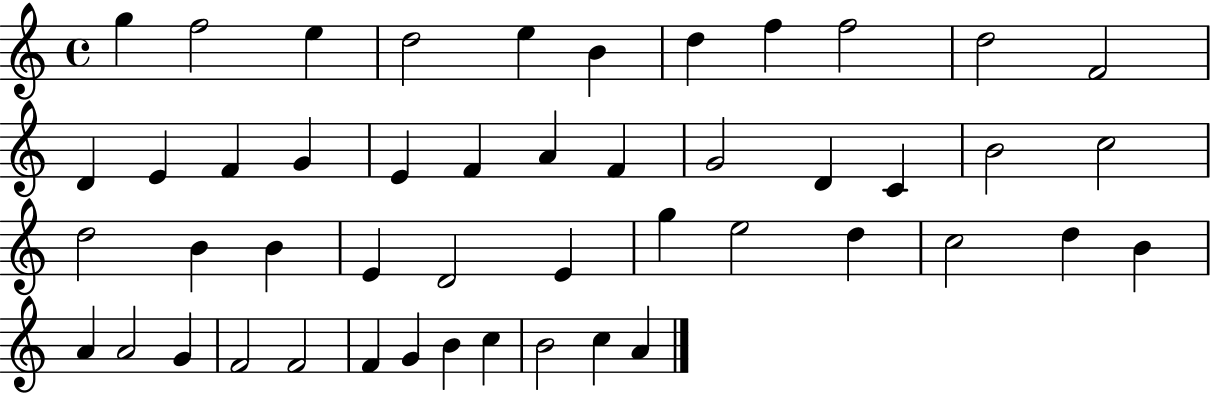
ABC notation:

X:1
T:
M:C
L:1/8
K:C
g2 f4 e2 | d4 e2 B2 | d2 f2 f4 | d4 F4 |
D2 E2 F2 G2 | E2 F2 A2 F2 | G4 D2 C2 | B4 c4 |
d4 B2 B2 | E2 D4 E2 | g2 e4 d2 | c4 d2 B2 |
A2 A4 G2 | F4 F4 | F2 G2 B2 c2 | B4 c2 A2 |]